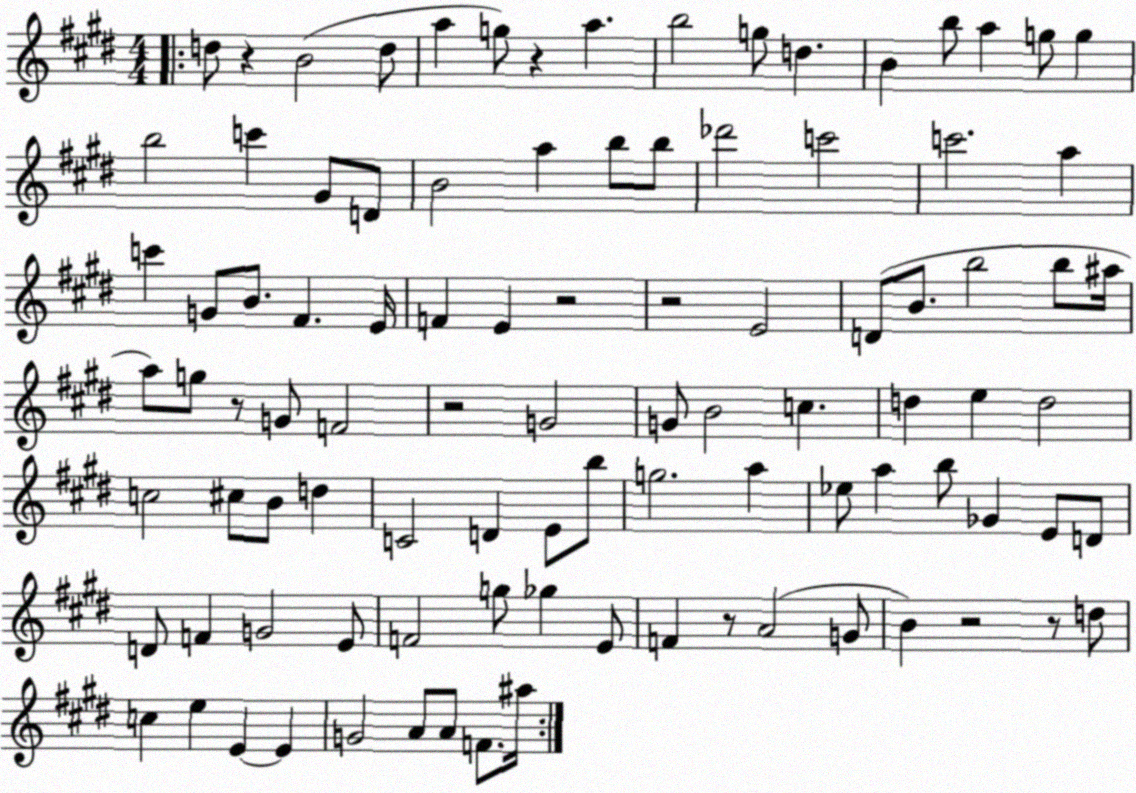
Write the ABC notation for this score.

X:1
T:
M:4/4
L:1/8
K:E
|: =d z2 (B4 =d | a2 =g) z2 a3 | b4 =g =d3 | B2 b a2 =g =g2 |
b4 =c'2 G =D | B4 a2 b b | _d'4 =c'4 | =c'6 a2 |
=c'2 =G B3/2 F3 E/2 | =F2 E2 z4 | z4 E4 | (=D B3/2 b4 b ^a/2 |
a) =g z =G =F4 | z4 =G4 | =G B4 =c3 | =d2 e2 =d4 |
=c4 ^c B =d2 | =C4 =D2 E b | =g6 a2 | _e a2 b _G2 =E =D |
=D =F2 =G4 E | =F4 =g _g2 E | =F2 z (A4 =G | B2) z4 z =d |
=c2 e2 E2- E2 | =G4 A A =F3/2 ^a/2 :|